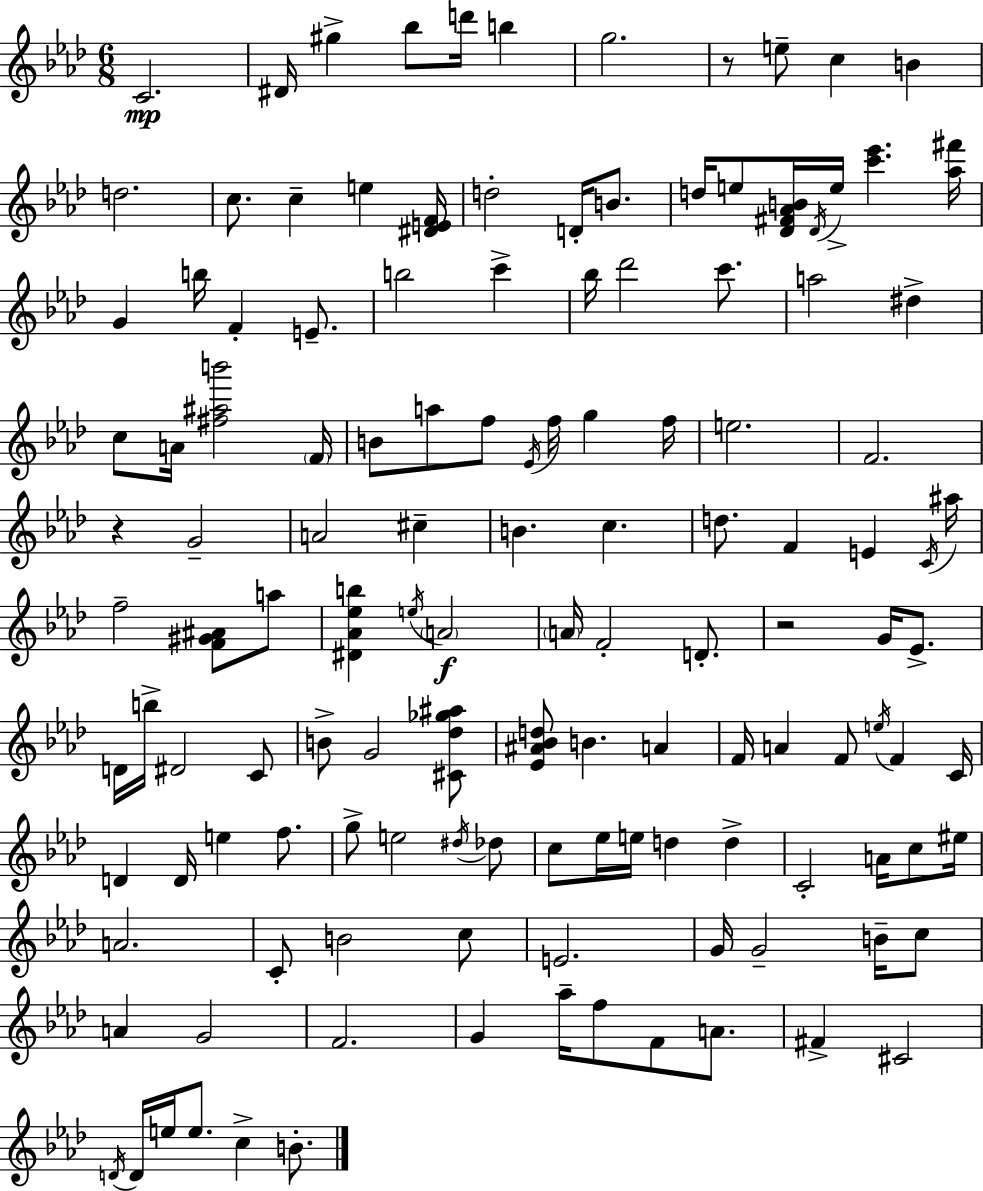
X:1
T:
M:6/8
L:1/8
K:Fm
!mp!C6 | ^D/2 !accent!^g2 b =d'/2 =b2 | g6 | z !tenuto!=e c2 =B2 |
=d6 | c3/2 !tenuto!c2 =e2 [^D=EF]/2 | .=d4 .=D/2 =B3/2 | =d/2 =e [_D^FA=B]/2 {/_D/2} !accent!=e/2 [c'_e']3 [a^f']/2 |
G2 =b/2 .F2 !tenuto!=E3/2 | =b4 !accent!c'2 | b/2 d'4 c'3/2 | =a4 !accent!^d2 |
c =A/2 [^f^a=b']4 =F/2 | =B =a f {/E/2} f/2 g2 f/2 | =e6 | F6 |
z2 !tenuto!G4 | =A4 !tenuto!^c2 | =B3 c3 | =d3/2 F2 =E2 {/C/2} ^a/2 |
!tenuto!f4 [F^G^A] =a | [^DAe=b]2 {/=e/2} !f!=A4 | =A/2 .F4 .=D3/2 | z4 G/2 !accent!E3/2 |
=D/2 !accent!=b/2 ^D4 C | !accent!=B G4 [^Cd_g^a] | [E^AB=d] =B3 =A2 | F/2 =A2 F {/=e/2} F2 C/2 |
=D2 =D/2 =e2 f3/2 | !accent!g =e4 {/^d/2} _d | c e/2 =e/2 =d2 !accent!=d2 | .C4 =A/2 c ^e/2 |
=A6 | .C =B4 c | =E6 | G/2 !tenuto!G4 !tenuto!=B/2 c |
=A2 G4 | F6 | G2 !tenuto!a/2 f F =A3/2 | !accent!^F2 ^C4 |
{/=D/2} =D/2 =e/2 =e3/2 !accent!c2 .=B3/2 |]